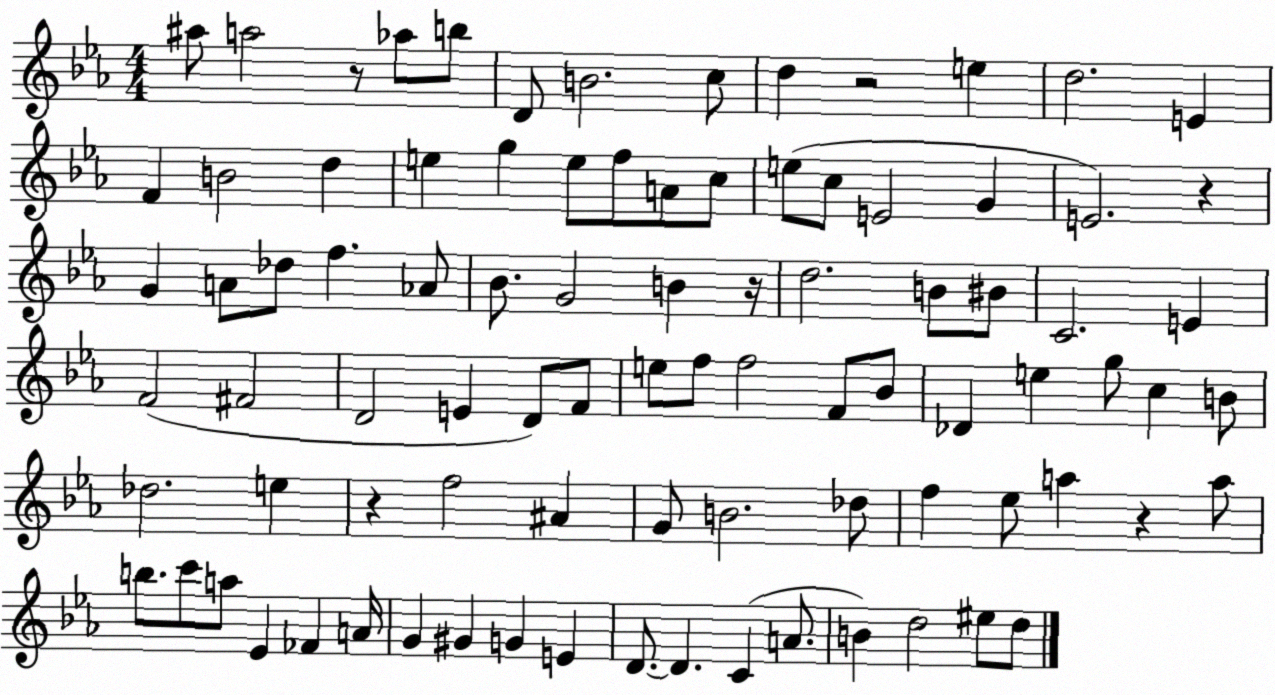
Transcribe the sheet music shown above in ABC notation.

X:1
T:
M:4/4
L:1/8
K:Eb
^a =a4 z _a =b | D =B6 c | d2 z4 =e2 | d6 =E2 |
F2 =B4 d2 | =e2 g2 =e f =A c | (=e c =E4 G2 | =E6) z2 |
G2 =A _d f3 _A | B3/2 G4 =B2 z/2 | d6 =B ^B | C6 =E2 |
(F4 ^F4 | D4 =E2 D) F | =e f f4 F B | _D2 =e2 g c2 =B |
_d6 =e2 | z2 f4 ^A2 | G =B6 _d | f2 e =a2 z2 =a |
=b3/2 c' =a E2 _F2 =A/2 | G2 ^G2 =G2 =E2 | D3/2- D3 (C2 =A3/2 | =B2) d4 ^e d |]